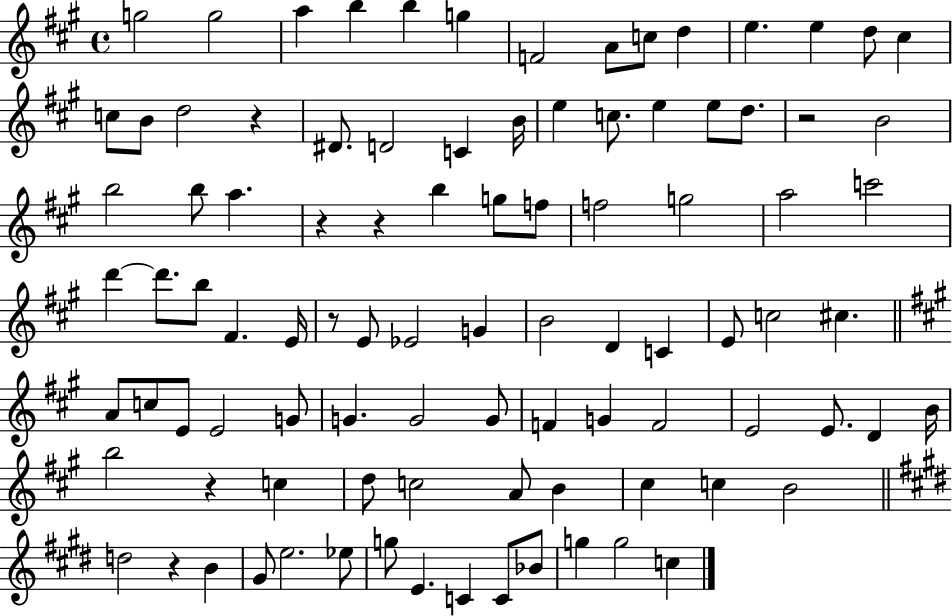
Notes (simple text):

G5/h G5/h A5/q B5/q B5/q G5/q F4/h A4/e C5/e D5/q E5/q. E5/q D5/e C#5/q C5/e B4/e D5/h R/q D#4/e. D4/h C4/q B4/s E5/q C5/e. E5/q E5/e D5/e. R/h B4/h B5/h B5/e A5/q. R/q R/q B5/q G5/e F5/e F5/h G5/h A5/h C6/h D6/q D6/e. B5/e F#4/q. E4/s R/e E4/e Eb4/h G4/q B4/h D4/q C4/q E4/e C5/h C#5/q. A4/e C5/e E4/e E4/h G4/e G4/q. G4/h G4/e F4/q G4/q F4/h E4/h E4/e. D4/q B4/s B5/h R/q C5/q D5/e C5/h A4/e B4/q C#5/q C5/q B4/h D5/h R/q B4/q G#4/e E5/h. Eb5/e G5/e E4/q. C4/q C4/e Bb4/e G5/q G5/h C5/q